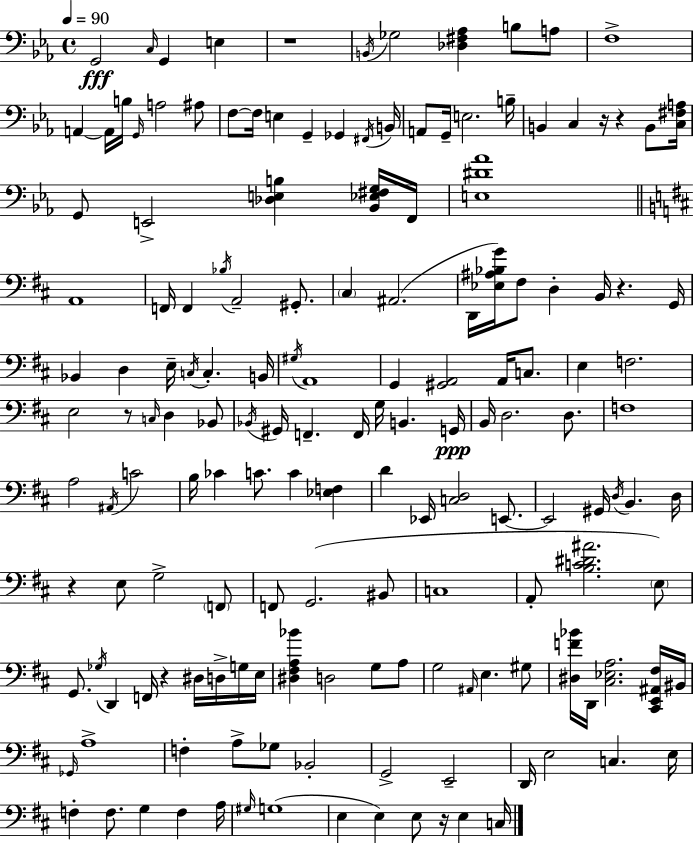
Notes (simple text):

G2/h {C3/s} G2/q E3/q R/w {B2/s} Gb3/h [Db3,F#3,Ab3]/q B3/e A3/e F3/w A2/q A2/s B3/s {G2/s} A3/h A#3/e F3/e F3/s E3/q G2/q Gb2/q {F#2/s} B2/s A2/e G2/s E3/h. B3/s B2/q C3/q R/s R/q B2/e [C3,F#3,A3]/s G2/e E2/h [Db3,E3,B3]/q [Bb2,Eb3,F#3,G3]/s F2/s [E3,D#4,Ab4]/w A2/w F2/s F2/q {Bb3/s} A2/h G#2/e. C#3/q A#2/h. D2/s [Eb3,A#3,Bb3,G4]/s F#3/e D3/q B2/s R/q. G2/s Bb2/q D3/q E3/s {C3/s} C3/q. B2/s {G#3/s} A2/w G2/q [G#2,A2]/h A2/s C3/e. E3/q F3/h. E3/h R/e {C3/s} D3/q Bb2/e {Bb2/s} G#2/s F2/q. F2/s G3/s B2/q. G2/s B2/s D3/h. D3/e. F3/w A3/h {A#2/s} C4/h B3/s Cb4/q C4/e. C4/q [Eb3,F3]/q D4/q Eb2/s [C3,D3]/h E2/e. E2/h G#2/s {D3/s} B2/q. D3/s R/q E3/e G3/h F2/e F2/e G2/h. B#2/e C3/w A2/e [B3,C4,D#4,A#4]/h. E3/e G2/e. {Gb3/s} D2/q F2/s R/q D#3/s D3/s G3/s E3/s [D#3,F#3,A3,Bb4]/q D3/h G3/e A3/e G3/h {A#2/s} E3/q. G#3/e [D#3,F4,Bb4]/s D2/s [C#3,Eb3,A3]/h. [C#2,E2,A#2,F#3]/s B#2/s {Gb2/s} A3/w F3/q A3/e Gb3/e Bb2/h G2/h E2/h D2/s E3/h C3/q. E3/s F3/q F3/e. G3/q F3/q A3/s {G#3/s} G3/w E3/q E3/q E3/e R/s E3/q C3/s